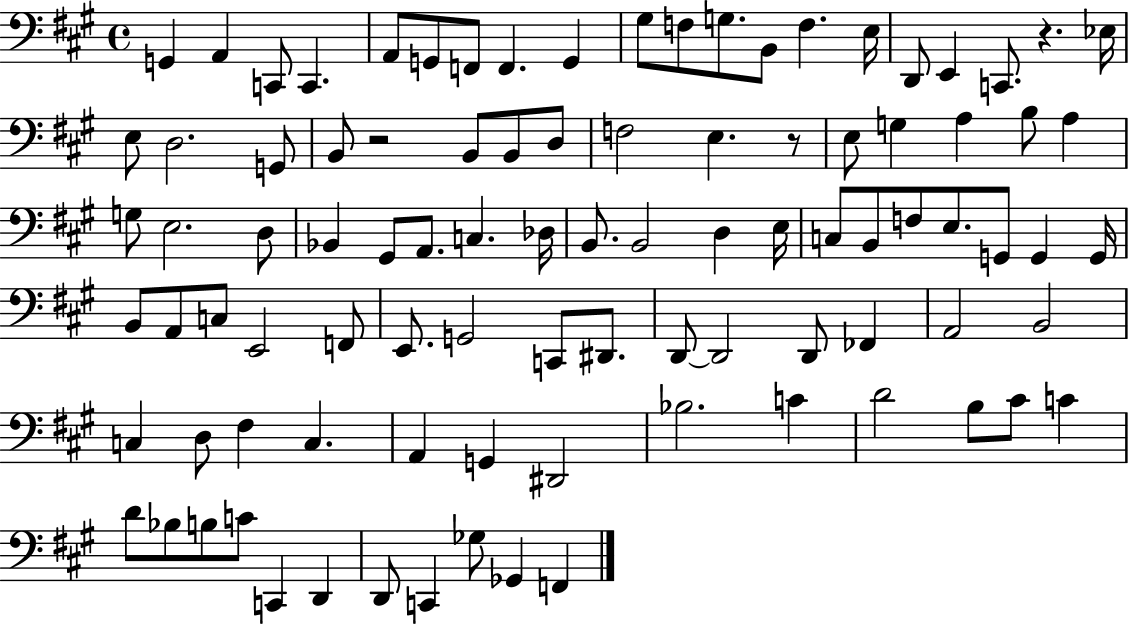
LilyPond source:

{
  \clef bass
  \time 4/4
  \defaultTimeSignature
  \key a \major
  g,4 a,4 c,8 c,4. | a,8 g,8 f,8 f,4. g,4 | gis8 f8 g8. b,8 f4. e16 | d,8 e,4 c,8. r4. ees16 | \break e8 d2. g,8 | b,8 r2 b,8 b,8 d8 | f2 e4. r8 | e8 g4 a4 b8 a4 | \break g8 e2. d8 | bes,4 gis,8 a,8. c4. des16 | b,8. b,2 d4 e16 | c8 b,8 f8 e8. g,8 g,4 g,16 | \break b,8 a,8 c8 e,2 f,8 | e,8. g,2 c,8 dis,8. | d,8~ d,2 d,8 fes,4 | a,2 b,2 | \break c4 d8 fis4 c4. | a,4 g,4 dis,2 | bes2. c'4 | d'2 b8 cis'8 c'4 | \break d'8 bes8 b8 c'8 c,4 d,4 | d,8 c,4 ges8 ges,4 f,4 | \bar "|."
}